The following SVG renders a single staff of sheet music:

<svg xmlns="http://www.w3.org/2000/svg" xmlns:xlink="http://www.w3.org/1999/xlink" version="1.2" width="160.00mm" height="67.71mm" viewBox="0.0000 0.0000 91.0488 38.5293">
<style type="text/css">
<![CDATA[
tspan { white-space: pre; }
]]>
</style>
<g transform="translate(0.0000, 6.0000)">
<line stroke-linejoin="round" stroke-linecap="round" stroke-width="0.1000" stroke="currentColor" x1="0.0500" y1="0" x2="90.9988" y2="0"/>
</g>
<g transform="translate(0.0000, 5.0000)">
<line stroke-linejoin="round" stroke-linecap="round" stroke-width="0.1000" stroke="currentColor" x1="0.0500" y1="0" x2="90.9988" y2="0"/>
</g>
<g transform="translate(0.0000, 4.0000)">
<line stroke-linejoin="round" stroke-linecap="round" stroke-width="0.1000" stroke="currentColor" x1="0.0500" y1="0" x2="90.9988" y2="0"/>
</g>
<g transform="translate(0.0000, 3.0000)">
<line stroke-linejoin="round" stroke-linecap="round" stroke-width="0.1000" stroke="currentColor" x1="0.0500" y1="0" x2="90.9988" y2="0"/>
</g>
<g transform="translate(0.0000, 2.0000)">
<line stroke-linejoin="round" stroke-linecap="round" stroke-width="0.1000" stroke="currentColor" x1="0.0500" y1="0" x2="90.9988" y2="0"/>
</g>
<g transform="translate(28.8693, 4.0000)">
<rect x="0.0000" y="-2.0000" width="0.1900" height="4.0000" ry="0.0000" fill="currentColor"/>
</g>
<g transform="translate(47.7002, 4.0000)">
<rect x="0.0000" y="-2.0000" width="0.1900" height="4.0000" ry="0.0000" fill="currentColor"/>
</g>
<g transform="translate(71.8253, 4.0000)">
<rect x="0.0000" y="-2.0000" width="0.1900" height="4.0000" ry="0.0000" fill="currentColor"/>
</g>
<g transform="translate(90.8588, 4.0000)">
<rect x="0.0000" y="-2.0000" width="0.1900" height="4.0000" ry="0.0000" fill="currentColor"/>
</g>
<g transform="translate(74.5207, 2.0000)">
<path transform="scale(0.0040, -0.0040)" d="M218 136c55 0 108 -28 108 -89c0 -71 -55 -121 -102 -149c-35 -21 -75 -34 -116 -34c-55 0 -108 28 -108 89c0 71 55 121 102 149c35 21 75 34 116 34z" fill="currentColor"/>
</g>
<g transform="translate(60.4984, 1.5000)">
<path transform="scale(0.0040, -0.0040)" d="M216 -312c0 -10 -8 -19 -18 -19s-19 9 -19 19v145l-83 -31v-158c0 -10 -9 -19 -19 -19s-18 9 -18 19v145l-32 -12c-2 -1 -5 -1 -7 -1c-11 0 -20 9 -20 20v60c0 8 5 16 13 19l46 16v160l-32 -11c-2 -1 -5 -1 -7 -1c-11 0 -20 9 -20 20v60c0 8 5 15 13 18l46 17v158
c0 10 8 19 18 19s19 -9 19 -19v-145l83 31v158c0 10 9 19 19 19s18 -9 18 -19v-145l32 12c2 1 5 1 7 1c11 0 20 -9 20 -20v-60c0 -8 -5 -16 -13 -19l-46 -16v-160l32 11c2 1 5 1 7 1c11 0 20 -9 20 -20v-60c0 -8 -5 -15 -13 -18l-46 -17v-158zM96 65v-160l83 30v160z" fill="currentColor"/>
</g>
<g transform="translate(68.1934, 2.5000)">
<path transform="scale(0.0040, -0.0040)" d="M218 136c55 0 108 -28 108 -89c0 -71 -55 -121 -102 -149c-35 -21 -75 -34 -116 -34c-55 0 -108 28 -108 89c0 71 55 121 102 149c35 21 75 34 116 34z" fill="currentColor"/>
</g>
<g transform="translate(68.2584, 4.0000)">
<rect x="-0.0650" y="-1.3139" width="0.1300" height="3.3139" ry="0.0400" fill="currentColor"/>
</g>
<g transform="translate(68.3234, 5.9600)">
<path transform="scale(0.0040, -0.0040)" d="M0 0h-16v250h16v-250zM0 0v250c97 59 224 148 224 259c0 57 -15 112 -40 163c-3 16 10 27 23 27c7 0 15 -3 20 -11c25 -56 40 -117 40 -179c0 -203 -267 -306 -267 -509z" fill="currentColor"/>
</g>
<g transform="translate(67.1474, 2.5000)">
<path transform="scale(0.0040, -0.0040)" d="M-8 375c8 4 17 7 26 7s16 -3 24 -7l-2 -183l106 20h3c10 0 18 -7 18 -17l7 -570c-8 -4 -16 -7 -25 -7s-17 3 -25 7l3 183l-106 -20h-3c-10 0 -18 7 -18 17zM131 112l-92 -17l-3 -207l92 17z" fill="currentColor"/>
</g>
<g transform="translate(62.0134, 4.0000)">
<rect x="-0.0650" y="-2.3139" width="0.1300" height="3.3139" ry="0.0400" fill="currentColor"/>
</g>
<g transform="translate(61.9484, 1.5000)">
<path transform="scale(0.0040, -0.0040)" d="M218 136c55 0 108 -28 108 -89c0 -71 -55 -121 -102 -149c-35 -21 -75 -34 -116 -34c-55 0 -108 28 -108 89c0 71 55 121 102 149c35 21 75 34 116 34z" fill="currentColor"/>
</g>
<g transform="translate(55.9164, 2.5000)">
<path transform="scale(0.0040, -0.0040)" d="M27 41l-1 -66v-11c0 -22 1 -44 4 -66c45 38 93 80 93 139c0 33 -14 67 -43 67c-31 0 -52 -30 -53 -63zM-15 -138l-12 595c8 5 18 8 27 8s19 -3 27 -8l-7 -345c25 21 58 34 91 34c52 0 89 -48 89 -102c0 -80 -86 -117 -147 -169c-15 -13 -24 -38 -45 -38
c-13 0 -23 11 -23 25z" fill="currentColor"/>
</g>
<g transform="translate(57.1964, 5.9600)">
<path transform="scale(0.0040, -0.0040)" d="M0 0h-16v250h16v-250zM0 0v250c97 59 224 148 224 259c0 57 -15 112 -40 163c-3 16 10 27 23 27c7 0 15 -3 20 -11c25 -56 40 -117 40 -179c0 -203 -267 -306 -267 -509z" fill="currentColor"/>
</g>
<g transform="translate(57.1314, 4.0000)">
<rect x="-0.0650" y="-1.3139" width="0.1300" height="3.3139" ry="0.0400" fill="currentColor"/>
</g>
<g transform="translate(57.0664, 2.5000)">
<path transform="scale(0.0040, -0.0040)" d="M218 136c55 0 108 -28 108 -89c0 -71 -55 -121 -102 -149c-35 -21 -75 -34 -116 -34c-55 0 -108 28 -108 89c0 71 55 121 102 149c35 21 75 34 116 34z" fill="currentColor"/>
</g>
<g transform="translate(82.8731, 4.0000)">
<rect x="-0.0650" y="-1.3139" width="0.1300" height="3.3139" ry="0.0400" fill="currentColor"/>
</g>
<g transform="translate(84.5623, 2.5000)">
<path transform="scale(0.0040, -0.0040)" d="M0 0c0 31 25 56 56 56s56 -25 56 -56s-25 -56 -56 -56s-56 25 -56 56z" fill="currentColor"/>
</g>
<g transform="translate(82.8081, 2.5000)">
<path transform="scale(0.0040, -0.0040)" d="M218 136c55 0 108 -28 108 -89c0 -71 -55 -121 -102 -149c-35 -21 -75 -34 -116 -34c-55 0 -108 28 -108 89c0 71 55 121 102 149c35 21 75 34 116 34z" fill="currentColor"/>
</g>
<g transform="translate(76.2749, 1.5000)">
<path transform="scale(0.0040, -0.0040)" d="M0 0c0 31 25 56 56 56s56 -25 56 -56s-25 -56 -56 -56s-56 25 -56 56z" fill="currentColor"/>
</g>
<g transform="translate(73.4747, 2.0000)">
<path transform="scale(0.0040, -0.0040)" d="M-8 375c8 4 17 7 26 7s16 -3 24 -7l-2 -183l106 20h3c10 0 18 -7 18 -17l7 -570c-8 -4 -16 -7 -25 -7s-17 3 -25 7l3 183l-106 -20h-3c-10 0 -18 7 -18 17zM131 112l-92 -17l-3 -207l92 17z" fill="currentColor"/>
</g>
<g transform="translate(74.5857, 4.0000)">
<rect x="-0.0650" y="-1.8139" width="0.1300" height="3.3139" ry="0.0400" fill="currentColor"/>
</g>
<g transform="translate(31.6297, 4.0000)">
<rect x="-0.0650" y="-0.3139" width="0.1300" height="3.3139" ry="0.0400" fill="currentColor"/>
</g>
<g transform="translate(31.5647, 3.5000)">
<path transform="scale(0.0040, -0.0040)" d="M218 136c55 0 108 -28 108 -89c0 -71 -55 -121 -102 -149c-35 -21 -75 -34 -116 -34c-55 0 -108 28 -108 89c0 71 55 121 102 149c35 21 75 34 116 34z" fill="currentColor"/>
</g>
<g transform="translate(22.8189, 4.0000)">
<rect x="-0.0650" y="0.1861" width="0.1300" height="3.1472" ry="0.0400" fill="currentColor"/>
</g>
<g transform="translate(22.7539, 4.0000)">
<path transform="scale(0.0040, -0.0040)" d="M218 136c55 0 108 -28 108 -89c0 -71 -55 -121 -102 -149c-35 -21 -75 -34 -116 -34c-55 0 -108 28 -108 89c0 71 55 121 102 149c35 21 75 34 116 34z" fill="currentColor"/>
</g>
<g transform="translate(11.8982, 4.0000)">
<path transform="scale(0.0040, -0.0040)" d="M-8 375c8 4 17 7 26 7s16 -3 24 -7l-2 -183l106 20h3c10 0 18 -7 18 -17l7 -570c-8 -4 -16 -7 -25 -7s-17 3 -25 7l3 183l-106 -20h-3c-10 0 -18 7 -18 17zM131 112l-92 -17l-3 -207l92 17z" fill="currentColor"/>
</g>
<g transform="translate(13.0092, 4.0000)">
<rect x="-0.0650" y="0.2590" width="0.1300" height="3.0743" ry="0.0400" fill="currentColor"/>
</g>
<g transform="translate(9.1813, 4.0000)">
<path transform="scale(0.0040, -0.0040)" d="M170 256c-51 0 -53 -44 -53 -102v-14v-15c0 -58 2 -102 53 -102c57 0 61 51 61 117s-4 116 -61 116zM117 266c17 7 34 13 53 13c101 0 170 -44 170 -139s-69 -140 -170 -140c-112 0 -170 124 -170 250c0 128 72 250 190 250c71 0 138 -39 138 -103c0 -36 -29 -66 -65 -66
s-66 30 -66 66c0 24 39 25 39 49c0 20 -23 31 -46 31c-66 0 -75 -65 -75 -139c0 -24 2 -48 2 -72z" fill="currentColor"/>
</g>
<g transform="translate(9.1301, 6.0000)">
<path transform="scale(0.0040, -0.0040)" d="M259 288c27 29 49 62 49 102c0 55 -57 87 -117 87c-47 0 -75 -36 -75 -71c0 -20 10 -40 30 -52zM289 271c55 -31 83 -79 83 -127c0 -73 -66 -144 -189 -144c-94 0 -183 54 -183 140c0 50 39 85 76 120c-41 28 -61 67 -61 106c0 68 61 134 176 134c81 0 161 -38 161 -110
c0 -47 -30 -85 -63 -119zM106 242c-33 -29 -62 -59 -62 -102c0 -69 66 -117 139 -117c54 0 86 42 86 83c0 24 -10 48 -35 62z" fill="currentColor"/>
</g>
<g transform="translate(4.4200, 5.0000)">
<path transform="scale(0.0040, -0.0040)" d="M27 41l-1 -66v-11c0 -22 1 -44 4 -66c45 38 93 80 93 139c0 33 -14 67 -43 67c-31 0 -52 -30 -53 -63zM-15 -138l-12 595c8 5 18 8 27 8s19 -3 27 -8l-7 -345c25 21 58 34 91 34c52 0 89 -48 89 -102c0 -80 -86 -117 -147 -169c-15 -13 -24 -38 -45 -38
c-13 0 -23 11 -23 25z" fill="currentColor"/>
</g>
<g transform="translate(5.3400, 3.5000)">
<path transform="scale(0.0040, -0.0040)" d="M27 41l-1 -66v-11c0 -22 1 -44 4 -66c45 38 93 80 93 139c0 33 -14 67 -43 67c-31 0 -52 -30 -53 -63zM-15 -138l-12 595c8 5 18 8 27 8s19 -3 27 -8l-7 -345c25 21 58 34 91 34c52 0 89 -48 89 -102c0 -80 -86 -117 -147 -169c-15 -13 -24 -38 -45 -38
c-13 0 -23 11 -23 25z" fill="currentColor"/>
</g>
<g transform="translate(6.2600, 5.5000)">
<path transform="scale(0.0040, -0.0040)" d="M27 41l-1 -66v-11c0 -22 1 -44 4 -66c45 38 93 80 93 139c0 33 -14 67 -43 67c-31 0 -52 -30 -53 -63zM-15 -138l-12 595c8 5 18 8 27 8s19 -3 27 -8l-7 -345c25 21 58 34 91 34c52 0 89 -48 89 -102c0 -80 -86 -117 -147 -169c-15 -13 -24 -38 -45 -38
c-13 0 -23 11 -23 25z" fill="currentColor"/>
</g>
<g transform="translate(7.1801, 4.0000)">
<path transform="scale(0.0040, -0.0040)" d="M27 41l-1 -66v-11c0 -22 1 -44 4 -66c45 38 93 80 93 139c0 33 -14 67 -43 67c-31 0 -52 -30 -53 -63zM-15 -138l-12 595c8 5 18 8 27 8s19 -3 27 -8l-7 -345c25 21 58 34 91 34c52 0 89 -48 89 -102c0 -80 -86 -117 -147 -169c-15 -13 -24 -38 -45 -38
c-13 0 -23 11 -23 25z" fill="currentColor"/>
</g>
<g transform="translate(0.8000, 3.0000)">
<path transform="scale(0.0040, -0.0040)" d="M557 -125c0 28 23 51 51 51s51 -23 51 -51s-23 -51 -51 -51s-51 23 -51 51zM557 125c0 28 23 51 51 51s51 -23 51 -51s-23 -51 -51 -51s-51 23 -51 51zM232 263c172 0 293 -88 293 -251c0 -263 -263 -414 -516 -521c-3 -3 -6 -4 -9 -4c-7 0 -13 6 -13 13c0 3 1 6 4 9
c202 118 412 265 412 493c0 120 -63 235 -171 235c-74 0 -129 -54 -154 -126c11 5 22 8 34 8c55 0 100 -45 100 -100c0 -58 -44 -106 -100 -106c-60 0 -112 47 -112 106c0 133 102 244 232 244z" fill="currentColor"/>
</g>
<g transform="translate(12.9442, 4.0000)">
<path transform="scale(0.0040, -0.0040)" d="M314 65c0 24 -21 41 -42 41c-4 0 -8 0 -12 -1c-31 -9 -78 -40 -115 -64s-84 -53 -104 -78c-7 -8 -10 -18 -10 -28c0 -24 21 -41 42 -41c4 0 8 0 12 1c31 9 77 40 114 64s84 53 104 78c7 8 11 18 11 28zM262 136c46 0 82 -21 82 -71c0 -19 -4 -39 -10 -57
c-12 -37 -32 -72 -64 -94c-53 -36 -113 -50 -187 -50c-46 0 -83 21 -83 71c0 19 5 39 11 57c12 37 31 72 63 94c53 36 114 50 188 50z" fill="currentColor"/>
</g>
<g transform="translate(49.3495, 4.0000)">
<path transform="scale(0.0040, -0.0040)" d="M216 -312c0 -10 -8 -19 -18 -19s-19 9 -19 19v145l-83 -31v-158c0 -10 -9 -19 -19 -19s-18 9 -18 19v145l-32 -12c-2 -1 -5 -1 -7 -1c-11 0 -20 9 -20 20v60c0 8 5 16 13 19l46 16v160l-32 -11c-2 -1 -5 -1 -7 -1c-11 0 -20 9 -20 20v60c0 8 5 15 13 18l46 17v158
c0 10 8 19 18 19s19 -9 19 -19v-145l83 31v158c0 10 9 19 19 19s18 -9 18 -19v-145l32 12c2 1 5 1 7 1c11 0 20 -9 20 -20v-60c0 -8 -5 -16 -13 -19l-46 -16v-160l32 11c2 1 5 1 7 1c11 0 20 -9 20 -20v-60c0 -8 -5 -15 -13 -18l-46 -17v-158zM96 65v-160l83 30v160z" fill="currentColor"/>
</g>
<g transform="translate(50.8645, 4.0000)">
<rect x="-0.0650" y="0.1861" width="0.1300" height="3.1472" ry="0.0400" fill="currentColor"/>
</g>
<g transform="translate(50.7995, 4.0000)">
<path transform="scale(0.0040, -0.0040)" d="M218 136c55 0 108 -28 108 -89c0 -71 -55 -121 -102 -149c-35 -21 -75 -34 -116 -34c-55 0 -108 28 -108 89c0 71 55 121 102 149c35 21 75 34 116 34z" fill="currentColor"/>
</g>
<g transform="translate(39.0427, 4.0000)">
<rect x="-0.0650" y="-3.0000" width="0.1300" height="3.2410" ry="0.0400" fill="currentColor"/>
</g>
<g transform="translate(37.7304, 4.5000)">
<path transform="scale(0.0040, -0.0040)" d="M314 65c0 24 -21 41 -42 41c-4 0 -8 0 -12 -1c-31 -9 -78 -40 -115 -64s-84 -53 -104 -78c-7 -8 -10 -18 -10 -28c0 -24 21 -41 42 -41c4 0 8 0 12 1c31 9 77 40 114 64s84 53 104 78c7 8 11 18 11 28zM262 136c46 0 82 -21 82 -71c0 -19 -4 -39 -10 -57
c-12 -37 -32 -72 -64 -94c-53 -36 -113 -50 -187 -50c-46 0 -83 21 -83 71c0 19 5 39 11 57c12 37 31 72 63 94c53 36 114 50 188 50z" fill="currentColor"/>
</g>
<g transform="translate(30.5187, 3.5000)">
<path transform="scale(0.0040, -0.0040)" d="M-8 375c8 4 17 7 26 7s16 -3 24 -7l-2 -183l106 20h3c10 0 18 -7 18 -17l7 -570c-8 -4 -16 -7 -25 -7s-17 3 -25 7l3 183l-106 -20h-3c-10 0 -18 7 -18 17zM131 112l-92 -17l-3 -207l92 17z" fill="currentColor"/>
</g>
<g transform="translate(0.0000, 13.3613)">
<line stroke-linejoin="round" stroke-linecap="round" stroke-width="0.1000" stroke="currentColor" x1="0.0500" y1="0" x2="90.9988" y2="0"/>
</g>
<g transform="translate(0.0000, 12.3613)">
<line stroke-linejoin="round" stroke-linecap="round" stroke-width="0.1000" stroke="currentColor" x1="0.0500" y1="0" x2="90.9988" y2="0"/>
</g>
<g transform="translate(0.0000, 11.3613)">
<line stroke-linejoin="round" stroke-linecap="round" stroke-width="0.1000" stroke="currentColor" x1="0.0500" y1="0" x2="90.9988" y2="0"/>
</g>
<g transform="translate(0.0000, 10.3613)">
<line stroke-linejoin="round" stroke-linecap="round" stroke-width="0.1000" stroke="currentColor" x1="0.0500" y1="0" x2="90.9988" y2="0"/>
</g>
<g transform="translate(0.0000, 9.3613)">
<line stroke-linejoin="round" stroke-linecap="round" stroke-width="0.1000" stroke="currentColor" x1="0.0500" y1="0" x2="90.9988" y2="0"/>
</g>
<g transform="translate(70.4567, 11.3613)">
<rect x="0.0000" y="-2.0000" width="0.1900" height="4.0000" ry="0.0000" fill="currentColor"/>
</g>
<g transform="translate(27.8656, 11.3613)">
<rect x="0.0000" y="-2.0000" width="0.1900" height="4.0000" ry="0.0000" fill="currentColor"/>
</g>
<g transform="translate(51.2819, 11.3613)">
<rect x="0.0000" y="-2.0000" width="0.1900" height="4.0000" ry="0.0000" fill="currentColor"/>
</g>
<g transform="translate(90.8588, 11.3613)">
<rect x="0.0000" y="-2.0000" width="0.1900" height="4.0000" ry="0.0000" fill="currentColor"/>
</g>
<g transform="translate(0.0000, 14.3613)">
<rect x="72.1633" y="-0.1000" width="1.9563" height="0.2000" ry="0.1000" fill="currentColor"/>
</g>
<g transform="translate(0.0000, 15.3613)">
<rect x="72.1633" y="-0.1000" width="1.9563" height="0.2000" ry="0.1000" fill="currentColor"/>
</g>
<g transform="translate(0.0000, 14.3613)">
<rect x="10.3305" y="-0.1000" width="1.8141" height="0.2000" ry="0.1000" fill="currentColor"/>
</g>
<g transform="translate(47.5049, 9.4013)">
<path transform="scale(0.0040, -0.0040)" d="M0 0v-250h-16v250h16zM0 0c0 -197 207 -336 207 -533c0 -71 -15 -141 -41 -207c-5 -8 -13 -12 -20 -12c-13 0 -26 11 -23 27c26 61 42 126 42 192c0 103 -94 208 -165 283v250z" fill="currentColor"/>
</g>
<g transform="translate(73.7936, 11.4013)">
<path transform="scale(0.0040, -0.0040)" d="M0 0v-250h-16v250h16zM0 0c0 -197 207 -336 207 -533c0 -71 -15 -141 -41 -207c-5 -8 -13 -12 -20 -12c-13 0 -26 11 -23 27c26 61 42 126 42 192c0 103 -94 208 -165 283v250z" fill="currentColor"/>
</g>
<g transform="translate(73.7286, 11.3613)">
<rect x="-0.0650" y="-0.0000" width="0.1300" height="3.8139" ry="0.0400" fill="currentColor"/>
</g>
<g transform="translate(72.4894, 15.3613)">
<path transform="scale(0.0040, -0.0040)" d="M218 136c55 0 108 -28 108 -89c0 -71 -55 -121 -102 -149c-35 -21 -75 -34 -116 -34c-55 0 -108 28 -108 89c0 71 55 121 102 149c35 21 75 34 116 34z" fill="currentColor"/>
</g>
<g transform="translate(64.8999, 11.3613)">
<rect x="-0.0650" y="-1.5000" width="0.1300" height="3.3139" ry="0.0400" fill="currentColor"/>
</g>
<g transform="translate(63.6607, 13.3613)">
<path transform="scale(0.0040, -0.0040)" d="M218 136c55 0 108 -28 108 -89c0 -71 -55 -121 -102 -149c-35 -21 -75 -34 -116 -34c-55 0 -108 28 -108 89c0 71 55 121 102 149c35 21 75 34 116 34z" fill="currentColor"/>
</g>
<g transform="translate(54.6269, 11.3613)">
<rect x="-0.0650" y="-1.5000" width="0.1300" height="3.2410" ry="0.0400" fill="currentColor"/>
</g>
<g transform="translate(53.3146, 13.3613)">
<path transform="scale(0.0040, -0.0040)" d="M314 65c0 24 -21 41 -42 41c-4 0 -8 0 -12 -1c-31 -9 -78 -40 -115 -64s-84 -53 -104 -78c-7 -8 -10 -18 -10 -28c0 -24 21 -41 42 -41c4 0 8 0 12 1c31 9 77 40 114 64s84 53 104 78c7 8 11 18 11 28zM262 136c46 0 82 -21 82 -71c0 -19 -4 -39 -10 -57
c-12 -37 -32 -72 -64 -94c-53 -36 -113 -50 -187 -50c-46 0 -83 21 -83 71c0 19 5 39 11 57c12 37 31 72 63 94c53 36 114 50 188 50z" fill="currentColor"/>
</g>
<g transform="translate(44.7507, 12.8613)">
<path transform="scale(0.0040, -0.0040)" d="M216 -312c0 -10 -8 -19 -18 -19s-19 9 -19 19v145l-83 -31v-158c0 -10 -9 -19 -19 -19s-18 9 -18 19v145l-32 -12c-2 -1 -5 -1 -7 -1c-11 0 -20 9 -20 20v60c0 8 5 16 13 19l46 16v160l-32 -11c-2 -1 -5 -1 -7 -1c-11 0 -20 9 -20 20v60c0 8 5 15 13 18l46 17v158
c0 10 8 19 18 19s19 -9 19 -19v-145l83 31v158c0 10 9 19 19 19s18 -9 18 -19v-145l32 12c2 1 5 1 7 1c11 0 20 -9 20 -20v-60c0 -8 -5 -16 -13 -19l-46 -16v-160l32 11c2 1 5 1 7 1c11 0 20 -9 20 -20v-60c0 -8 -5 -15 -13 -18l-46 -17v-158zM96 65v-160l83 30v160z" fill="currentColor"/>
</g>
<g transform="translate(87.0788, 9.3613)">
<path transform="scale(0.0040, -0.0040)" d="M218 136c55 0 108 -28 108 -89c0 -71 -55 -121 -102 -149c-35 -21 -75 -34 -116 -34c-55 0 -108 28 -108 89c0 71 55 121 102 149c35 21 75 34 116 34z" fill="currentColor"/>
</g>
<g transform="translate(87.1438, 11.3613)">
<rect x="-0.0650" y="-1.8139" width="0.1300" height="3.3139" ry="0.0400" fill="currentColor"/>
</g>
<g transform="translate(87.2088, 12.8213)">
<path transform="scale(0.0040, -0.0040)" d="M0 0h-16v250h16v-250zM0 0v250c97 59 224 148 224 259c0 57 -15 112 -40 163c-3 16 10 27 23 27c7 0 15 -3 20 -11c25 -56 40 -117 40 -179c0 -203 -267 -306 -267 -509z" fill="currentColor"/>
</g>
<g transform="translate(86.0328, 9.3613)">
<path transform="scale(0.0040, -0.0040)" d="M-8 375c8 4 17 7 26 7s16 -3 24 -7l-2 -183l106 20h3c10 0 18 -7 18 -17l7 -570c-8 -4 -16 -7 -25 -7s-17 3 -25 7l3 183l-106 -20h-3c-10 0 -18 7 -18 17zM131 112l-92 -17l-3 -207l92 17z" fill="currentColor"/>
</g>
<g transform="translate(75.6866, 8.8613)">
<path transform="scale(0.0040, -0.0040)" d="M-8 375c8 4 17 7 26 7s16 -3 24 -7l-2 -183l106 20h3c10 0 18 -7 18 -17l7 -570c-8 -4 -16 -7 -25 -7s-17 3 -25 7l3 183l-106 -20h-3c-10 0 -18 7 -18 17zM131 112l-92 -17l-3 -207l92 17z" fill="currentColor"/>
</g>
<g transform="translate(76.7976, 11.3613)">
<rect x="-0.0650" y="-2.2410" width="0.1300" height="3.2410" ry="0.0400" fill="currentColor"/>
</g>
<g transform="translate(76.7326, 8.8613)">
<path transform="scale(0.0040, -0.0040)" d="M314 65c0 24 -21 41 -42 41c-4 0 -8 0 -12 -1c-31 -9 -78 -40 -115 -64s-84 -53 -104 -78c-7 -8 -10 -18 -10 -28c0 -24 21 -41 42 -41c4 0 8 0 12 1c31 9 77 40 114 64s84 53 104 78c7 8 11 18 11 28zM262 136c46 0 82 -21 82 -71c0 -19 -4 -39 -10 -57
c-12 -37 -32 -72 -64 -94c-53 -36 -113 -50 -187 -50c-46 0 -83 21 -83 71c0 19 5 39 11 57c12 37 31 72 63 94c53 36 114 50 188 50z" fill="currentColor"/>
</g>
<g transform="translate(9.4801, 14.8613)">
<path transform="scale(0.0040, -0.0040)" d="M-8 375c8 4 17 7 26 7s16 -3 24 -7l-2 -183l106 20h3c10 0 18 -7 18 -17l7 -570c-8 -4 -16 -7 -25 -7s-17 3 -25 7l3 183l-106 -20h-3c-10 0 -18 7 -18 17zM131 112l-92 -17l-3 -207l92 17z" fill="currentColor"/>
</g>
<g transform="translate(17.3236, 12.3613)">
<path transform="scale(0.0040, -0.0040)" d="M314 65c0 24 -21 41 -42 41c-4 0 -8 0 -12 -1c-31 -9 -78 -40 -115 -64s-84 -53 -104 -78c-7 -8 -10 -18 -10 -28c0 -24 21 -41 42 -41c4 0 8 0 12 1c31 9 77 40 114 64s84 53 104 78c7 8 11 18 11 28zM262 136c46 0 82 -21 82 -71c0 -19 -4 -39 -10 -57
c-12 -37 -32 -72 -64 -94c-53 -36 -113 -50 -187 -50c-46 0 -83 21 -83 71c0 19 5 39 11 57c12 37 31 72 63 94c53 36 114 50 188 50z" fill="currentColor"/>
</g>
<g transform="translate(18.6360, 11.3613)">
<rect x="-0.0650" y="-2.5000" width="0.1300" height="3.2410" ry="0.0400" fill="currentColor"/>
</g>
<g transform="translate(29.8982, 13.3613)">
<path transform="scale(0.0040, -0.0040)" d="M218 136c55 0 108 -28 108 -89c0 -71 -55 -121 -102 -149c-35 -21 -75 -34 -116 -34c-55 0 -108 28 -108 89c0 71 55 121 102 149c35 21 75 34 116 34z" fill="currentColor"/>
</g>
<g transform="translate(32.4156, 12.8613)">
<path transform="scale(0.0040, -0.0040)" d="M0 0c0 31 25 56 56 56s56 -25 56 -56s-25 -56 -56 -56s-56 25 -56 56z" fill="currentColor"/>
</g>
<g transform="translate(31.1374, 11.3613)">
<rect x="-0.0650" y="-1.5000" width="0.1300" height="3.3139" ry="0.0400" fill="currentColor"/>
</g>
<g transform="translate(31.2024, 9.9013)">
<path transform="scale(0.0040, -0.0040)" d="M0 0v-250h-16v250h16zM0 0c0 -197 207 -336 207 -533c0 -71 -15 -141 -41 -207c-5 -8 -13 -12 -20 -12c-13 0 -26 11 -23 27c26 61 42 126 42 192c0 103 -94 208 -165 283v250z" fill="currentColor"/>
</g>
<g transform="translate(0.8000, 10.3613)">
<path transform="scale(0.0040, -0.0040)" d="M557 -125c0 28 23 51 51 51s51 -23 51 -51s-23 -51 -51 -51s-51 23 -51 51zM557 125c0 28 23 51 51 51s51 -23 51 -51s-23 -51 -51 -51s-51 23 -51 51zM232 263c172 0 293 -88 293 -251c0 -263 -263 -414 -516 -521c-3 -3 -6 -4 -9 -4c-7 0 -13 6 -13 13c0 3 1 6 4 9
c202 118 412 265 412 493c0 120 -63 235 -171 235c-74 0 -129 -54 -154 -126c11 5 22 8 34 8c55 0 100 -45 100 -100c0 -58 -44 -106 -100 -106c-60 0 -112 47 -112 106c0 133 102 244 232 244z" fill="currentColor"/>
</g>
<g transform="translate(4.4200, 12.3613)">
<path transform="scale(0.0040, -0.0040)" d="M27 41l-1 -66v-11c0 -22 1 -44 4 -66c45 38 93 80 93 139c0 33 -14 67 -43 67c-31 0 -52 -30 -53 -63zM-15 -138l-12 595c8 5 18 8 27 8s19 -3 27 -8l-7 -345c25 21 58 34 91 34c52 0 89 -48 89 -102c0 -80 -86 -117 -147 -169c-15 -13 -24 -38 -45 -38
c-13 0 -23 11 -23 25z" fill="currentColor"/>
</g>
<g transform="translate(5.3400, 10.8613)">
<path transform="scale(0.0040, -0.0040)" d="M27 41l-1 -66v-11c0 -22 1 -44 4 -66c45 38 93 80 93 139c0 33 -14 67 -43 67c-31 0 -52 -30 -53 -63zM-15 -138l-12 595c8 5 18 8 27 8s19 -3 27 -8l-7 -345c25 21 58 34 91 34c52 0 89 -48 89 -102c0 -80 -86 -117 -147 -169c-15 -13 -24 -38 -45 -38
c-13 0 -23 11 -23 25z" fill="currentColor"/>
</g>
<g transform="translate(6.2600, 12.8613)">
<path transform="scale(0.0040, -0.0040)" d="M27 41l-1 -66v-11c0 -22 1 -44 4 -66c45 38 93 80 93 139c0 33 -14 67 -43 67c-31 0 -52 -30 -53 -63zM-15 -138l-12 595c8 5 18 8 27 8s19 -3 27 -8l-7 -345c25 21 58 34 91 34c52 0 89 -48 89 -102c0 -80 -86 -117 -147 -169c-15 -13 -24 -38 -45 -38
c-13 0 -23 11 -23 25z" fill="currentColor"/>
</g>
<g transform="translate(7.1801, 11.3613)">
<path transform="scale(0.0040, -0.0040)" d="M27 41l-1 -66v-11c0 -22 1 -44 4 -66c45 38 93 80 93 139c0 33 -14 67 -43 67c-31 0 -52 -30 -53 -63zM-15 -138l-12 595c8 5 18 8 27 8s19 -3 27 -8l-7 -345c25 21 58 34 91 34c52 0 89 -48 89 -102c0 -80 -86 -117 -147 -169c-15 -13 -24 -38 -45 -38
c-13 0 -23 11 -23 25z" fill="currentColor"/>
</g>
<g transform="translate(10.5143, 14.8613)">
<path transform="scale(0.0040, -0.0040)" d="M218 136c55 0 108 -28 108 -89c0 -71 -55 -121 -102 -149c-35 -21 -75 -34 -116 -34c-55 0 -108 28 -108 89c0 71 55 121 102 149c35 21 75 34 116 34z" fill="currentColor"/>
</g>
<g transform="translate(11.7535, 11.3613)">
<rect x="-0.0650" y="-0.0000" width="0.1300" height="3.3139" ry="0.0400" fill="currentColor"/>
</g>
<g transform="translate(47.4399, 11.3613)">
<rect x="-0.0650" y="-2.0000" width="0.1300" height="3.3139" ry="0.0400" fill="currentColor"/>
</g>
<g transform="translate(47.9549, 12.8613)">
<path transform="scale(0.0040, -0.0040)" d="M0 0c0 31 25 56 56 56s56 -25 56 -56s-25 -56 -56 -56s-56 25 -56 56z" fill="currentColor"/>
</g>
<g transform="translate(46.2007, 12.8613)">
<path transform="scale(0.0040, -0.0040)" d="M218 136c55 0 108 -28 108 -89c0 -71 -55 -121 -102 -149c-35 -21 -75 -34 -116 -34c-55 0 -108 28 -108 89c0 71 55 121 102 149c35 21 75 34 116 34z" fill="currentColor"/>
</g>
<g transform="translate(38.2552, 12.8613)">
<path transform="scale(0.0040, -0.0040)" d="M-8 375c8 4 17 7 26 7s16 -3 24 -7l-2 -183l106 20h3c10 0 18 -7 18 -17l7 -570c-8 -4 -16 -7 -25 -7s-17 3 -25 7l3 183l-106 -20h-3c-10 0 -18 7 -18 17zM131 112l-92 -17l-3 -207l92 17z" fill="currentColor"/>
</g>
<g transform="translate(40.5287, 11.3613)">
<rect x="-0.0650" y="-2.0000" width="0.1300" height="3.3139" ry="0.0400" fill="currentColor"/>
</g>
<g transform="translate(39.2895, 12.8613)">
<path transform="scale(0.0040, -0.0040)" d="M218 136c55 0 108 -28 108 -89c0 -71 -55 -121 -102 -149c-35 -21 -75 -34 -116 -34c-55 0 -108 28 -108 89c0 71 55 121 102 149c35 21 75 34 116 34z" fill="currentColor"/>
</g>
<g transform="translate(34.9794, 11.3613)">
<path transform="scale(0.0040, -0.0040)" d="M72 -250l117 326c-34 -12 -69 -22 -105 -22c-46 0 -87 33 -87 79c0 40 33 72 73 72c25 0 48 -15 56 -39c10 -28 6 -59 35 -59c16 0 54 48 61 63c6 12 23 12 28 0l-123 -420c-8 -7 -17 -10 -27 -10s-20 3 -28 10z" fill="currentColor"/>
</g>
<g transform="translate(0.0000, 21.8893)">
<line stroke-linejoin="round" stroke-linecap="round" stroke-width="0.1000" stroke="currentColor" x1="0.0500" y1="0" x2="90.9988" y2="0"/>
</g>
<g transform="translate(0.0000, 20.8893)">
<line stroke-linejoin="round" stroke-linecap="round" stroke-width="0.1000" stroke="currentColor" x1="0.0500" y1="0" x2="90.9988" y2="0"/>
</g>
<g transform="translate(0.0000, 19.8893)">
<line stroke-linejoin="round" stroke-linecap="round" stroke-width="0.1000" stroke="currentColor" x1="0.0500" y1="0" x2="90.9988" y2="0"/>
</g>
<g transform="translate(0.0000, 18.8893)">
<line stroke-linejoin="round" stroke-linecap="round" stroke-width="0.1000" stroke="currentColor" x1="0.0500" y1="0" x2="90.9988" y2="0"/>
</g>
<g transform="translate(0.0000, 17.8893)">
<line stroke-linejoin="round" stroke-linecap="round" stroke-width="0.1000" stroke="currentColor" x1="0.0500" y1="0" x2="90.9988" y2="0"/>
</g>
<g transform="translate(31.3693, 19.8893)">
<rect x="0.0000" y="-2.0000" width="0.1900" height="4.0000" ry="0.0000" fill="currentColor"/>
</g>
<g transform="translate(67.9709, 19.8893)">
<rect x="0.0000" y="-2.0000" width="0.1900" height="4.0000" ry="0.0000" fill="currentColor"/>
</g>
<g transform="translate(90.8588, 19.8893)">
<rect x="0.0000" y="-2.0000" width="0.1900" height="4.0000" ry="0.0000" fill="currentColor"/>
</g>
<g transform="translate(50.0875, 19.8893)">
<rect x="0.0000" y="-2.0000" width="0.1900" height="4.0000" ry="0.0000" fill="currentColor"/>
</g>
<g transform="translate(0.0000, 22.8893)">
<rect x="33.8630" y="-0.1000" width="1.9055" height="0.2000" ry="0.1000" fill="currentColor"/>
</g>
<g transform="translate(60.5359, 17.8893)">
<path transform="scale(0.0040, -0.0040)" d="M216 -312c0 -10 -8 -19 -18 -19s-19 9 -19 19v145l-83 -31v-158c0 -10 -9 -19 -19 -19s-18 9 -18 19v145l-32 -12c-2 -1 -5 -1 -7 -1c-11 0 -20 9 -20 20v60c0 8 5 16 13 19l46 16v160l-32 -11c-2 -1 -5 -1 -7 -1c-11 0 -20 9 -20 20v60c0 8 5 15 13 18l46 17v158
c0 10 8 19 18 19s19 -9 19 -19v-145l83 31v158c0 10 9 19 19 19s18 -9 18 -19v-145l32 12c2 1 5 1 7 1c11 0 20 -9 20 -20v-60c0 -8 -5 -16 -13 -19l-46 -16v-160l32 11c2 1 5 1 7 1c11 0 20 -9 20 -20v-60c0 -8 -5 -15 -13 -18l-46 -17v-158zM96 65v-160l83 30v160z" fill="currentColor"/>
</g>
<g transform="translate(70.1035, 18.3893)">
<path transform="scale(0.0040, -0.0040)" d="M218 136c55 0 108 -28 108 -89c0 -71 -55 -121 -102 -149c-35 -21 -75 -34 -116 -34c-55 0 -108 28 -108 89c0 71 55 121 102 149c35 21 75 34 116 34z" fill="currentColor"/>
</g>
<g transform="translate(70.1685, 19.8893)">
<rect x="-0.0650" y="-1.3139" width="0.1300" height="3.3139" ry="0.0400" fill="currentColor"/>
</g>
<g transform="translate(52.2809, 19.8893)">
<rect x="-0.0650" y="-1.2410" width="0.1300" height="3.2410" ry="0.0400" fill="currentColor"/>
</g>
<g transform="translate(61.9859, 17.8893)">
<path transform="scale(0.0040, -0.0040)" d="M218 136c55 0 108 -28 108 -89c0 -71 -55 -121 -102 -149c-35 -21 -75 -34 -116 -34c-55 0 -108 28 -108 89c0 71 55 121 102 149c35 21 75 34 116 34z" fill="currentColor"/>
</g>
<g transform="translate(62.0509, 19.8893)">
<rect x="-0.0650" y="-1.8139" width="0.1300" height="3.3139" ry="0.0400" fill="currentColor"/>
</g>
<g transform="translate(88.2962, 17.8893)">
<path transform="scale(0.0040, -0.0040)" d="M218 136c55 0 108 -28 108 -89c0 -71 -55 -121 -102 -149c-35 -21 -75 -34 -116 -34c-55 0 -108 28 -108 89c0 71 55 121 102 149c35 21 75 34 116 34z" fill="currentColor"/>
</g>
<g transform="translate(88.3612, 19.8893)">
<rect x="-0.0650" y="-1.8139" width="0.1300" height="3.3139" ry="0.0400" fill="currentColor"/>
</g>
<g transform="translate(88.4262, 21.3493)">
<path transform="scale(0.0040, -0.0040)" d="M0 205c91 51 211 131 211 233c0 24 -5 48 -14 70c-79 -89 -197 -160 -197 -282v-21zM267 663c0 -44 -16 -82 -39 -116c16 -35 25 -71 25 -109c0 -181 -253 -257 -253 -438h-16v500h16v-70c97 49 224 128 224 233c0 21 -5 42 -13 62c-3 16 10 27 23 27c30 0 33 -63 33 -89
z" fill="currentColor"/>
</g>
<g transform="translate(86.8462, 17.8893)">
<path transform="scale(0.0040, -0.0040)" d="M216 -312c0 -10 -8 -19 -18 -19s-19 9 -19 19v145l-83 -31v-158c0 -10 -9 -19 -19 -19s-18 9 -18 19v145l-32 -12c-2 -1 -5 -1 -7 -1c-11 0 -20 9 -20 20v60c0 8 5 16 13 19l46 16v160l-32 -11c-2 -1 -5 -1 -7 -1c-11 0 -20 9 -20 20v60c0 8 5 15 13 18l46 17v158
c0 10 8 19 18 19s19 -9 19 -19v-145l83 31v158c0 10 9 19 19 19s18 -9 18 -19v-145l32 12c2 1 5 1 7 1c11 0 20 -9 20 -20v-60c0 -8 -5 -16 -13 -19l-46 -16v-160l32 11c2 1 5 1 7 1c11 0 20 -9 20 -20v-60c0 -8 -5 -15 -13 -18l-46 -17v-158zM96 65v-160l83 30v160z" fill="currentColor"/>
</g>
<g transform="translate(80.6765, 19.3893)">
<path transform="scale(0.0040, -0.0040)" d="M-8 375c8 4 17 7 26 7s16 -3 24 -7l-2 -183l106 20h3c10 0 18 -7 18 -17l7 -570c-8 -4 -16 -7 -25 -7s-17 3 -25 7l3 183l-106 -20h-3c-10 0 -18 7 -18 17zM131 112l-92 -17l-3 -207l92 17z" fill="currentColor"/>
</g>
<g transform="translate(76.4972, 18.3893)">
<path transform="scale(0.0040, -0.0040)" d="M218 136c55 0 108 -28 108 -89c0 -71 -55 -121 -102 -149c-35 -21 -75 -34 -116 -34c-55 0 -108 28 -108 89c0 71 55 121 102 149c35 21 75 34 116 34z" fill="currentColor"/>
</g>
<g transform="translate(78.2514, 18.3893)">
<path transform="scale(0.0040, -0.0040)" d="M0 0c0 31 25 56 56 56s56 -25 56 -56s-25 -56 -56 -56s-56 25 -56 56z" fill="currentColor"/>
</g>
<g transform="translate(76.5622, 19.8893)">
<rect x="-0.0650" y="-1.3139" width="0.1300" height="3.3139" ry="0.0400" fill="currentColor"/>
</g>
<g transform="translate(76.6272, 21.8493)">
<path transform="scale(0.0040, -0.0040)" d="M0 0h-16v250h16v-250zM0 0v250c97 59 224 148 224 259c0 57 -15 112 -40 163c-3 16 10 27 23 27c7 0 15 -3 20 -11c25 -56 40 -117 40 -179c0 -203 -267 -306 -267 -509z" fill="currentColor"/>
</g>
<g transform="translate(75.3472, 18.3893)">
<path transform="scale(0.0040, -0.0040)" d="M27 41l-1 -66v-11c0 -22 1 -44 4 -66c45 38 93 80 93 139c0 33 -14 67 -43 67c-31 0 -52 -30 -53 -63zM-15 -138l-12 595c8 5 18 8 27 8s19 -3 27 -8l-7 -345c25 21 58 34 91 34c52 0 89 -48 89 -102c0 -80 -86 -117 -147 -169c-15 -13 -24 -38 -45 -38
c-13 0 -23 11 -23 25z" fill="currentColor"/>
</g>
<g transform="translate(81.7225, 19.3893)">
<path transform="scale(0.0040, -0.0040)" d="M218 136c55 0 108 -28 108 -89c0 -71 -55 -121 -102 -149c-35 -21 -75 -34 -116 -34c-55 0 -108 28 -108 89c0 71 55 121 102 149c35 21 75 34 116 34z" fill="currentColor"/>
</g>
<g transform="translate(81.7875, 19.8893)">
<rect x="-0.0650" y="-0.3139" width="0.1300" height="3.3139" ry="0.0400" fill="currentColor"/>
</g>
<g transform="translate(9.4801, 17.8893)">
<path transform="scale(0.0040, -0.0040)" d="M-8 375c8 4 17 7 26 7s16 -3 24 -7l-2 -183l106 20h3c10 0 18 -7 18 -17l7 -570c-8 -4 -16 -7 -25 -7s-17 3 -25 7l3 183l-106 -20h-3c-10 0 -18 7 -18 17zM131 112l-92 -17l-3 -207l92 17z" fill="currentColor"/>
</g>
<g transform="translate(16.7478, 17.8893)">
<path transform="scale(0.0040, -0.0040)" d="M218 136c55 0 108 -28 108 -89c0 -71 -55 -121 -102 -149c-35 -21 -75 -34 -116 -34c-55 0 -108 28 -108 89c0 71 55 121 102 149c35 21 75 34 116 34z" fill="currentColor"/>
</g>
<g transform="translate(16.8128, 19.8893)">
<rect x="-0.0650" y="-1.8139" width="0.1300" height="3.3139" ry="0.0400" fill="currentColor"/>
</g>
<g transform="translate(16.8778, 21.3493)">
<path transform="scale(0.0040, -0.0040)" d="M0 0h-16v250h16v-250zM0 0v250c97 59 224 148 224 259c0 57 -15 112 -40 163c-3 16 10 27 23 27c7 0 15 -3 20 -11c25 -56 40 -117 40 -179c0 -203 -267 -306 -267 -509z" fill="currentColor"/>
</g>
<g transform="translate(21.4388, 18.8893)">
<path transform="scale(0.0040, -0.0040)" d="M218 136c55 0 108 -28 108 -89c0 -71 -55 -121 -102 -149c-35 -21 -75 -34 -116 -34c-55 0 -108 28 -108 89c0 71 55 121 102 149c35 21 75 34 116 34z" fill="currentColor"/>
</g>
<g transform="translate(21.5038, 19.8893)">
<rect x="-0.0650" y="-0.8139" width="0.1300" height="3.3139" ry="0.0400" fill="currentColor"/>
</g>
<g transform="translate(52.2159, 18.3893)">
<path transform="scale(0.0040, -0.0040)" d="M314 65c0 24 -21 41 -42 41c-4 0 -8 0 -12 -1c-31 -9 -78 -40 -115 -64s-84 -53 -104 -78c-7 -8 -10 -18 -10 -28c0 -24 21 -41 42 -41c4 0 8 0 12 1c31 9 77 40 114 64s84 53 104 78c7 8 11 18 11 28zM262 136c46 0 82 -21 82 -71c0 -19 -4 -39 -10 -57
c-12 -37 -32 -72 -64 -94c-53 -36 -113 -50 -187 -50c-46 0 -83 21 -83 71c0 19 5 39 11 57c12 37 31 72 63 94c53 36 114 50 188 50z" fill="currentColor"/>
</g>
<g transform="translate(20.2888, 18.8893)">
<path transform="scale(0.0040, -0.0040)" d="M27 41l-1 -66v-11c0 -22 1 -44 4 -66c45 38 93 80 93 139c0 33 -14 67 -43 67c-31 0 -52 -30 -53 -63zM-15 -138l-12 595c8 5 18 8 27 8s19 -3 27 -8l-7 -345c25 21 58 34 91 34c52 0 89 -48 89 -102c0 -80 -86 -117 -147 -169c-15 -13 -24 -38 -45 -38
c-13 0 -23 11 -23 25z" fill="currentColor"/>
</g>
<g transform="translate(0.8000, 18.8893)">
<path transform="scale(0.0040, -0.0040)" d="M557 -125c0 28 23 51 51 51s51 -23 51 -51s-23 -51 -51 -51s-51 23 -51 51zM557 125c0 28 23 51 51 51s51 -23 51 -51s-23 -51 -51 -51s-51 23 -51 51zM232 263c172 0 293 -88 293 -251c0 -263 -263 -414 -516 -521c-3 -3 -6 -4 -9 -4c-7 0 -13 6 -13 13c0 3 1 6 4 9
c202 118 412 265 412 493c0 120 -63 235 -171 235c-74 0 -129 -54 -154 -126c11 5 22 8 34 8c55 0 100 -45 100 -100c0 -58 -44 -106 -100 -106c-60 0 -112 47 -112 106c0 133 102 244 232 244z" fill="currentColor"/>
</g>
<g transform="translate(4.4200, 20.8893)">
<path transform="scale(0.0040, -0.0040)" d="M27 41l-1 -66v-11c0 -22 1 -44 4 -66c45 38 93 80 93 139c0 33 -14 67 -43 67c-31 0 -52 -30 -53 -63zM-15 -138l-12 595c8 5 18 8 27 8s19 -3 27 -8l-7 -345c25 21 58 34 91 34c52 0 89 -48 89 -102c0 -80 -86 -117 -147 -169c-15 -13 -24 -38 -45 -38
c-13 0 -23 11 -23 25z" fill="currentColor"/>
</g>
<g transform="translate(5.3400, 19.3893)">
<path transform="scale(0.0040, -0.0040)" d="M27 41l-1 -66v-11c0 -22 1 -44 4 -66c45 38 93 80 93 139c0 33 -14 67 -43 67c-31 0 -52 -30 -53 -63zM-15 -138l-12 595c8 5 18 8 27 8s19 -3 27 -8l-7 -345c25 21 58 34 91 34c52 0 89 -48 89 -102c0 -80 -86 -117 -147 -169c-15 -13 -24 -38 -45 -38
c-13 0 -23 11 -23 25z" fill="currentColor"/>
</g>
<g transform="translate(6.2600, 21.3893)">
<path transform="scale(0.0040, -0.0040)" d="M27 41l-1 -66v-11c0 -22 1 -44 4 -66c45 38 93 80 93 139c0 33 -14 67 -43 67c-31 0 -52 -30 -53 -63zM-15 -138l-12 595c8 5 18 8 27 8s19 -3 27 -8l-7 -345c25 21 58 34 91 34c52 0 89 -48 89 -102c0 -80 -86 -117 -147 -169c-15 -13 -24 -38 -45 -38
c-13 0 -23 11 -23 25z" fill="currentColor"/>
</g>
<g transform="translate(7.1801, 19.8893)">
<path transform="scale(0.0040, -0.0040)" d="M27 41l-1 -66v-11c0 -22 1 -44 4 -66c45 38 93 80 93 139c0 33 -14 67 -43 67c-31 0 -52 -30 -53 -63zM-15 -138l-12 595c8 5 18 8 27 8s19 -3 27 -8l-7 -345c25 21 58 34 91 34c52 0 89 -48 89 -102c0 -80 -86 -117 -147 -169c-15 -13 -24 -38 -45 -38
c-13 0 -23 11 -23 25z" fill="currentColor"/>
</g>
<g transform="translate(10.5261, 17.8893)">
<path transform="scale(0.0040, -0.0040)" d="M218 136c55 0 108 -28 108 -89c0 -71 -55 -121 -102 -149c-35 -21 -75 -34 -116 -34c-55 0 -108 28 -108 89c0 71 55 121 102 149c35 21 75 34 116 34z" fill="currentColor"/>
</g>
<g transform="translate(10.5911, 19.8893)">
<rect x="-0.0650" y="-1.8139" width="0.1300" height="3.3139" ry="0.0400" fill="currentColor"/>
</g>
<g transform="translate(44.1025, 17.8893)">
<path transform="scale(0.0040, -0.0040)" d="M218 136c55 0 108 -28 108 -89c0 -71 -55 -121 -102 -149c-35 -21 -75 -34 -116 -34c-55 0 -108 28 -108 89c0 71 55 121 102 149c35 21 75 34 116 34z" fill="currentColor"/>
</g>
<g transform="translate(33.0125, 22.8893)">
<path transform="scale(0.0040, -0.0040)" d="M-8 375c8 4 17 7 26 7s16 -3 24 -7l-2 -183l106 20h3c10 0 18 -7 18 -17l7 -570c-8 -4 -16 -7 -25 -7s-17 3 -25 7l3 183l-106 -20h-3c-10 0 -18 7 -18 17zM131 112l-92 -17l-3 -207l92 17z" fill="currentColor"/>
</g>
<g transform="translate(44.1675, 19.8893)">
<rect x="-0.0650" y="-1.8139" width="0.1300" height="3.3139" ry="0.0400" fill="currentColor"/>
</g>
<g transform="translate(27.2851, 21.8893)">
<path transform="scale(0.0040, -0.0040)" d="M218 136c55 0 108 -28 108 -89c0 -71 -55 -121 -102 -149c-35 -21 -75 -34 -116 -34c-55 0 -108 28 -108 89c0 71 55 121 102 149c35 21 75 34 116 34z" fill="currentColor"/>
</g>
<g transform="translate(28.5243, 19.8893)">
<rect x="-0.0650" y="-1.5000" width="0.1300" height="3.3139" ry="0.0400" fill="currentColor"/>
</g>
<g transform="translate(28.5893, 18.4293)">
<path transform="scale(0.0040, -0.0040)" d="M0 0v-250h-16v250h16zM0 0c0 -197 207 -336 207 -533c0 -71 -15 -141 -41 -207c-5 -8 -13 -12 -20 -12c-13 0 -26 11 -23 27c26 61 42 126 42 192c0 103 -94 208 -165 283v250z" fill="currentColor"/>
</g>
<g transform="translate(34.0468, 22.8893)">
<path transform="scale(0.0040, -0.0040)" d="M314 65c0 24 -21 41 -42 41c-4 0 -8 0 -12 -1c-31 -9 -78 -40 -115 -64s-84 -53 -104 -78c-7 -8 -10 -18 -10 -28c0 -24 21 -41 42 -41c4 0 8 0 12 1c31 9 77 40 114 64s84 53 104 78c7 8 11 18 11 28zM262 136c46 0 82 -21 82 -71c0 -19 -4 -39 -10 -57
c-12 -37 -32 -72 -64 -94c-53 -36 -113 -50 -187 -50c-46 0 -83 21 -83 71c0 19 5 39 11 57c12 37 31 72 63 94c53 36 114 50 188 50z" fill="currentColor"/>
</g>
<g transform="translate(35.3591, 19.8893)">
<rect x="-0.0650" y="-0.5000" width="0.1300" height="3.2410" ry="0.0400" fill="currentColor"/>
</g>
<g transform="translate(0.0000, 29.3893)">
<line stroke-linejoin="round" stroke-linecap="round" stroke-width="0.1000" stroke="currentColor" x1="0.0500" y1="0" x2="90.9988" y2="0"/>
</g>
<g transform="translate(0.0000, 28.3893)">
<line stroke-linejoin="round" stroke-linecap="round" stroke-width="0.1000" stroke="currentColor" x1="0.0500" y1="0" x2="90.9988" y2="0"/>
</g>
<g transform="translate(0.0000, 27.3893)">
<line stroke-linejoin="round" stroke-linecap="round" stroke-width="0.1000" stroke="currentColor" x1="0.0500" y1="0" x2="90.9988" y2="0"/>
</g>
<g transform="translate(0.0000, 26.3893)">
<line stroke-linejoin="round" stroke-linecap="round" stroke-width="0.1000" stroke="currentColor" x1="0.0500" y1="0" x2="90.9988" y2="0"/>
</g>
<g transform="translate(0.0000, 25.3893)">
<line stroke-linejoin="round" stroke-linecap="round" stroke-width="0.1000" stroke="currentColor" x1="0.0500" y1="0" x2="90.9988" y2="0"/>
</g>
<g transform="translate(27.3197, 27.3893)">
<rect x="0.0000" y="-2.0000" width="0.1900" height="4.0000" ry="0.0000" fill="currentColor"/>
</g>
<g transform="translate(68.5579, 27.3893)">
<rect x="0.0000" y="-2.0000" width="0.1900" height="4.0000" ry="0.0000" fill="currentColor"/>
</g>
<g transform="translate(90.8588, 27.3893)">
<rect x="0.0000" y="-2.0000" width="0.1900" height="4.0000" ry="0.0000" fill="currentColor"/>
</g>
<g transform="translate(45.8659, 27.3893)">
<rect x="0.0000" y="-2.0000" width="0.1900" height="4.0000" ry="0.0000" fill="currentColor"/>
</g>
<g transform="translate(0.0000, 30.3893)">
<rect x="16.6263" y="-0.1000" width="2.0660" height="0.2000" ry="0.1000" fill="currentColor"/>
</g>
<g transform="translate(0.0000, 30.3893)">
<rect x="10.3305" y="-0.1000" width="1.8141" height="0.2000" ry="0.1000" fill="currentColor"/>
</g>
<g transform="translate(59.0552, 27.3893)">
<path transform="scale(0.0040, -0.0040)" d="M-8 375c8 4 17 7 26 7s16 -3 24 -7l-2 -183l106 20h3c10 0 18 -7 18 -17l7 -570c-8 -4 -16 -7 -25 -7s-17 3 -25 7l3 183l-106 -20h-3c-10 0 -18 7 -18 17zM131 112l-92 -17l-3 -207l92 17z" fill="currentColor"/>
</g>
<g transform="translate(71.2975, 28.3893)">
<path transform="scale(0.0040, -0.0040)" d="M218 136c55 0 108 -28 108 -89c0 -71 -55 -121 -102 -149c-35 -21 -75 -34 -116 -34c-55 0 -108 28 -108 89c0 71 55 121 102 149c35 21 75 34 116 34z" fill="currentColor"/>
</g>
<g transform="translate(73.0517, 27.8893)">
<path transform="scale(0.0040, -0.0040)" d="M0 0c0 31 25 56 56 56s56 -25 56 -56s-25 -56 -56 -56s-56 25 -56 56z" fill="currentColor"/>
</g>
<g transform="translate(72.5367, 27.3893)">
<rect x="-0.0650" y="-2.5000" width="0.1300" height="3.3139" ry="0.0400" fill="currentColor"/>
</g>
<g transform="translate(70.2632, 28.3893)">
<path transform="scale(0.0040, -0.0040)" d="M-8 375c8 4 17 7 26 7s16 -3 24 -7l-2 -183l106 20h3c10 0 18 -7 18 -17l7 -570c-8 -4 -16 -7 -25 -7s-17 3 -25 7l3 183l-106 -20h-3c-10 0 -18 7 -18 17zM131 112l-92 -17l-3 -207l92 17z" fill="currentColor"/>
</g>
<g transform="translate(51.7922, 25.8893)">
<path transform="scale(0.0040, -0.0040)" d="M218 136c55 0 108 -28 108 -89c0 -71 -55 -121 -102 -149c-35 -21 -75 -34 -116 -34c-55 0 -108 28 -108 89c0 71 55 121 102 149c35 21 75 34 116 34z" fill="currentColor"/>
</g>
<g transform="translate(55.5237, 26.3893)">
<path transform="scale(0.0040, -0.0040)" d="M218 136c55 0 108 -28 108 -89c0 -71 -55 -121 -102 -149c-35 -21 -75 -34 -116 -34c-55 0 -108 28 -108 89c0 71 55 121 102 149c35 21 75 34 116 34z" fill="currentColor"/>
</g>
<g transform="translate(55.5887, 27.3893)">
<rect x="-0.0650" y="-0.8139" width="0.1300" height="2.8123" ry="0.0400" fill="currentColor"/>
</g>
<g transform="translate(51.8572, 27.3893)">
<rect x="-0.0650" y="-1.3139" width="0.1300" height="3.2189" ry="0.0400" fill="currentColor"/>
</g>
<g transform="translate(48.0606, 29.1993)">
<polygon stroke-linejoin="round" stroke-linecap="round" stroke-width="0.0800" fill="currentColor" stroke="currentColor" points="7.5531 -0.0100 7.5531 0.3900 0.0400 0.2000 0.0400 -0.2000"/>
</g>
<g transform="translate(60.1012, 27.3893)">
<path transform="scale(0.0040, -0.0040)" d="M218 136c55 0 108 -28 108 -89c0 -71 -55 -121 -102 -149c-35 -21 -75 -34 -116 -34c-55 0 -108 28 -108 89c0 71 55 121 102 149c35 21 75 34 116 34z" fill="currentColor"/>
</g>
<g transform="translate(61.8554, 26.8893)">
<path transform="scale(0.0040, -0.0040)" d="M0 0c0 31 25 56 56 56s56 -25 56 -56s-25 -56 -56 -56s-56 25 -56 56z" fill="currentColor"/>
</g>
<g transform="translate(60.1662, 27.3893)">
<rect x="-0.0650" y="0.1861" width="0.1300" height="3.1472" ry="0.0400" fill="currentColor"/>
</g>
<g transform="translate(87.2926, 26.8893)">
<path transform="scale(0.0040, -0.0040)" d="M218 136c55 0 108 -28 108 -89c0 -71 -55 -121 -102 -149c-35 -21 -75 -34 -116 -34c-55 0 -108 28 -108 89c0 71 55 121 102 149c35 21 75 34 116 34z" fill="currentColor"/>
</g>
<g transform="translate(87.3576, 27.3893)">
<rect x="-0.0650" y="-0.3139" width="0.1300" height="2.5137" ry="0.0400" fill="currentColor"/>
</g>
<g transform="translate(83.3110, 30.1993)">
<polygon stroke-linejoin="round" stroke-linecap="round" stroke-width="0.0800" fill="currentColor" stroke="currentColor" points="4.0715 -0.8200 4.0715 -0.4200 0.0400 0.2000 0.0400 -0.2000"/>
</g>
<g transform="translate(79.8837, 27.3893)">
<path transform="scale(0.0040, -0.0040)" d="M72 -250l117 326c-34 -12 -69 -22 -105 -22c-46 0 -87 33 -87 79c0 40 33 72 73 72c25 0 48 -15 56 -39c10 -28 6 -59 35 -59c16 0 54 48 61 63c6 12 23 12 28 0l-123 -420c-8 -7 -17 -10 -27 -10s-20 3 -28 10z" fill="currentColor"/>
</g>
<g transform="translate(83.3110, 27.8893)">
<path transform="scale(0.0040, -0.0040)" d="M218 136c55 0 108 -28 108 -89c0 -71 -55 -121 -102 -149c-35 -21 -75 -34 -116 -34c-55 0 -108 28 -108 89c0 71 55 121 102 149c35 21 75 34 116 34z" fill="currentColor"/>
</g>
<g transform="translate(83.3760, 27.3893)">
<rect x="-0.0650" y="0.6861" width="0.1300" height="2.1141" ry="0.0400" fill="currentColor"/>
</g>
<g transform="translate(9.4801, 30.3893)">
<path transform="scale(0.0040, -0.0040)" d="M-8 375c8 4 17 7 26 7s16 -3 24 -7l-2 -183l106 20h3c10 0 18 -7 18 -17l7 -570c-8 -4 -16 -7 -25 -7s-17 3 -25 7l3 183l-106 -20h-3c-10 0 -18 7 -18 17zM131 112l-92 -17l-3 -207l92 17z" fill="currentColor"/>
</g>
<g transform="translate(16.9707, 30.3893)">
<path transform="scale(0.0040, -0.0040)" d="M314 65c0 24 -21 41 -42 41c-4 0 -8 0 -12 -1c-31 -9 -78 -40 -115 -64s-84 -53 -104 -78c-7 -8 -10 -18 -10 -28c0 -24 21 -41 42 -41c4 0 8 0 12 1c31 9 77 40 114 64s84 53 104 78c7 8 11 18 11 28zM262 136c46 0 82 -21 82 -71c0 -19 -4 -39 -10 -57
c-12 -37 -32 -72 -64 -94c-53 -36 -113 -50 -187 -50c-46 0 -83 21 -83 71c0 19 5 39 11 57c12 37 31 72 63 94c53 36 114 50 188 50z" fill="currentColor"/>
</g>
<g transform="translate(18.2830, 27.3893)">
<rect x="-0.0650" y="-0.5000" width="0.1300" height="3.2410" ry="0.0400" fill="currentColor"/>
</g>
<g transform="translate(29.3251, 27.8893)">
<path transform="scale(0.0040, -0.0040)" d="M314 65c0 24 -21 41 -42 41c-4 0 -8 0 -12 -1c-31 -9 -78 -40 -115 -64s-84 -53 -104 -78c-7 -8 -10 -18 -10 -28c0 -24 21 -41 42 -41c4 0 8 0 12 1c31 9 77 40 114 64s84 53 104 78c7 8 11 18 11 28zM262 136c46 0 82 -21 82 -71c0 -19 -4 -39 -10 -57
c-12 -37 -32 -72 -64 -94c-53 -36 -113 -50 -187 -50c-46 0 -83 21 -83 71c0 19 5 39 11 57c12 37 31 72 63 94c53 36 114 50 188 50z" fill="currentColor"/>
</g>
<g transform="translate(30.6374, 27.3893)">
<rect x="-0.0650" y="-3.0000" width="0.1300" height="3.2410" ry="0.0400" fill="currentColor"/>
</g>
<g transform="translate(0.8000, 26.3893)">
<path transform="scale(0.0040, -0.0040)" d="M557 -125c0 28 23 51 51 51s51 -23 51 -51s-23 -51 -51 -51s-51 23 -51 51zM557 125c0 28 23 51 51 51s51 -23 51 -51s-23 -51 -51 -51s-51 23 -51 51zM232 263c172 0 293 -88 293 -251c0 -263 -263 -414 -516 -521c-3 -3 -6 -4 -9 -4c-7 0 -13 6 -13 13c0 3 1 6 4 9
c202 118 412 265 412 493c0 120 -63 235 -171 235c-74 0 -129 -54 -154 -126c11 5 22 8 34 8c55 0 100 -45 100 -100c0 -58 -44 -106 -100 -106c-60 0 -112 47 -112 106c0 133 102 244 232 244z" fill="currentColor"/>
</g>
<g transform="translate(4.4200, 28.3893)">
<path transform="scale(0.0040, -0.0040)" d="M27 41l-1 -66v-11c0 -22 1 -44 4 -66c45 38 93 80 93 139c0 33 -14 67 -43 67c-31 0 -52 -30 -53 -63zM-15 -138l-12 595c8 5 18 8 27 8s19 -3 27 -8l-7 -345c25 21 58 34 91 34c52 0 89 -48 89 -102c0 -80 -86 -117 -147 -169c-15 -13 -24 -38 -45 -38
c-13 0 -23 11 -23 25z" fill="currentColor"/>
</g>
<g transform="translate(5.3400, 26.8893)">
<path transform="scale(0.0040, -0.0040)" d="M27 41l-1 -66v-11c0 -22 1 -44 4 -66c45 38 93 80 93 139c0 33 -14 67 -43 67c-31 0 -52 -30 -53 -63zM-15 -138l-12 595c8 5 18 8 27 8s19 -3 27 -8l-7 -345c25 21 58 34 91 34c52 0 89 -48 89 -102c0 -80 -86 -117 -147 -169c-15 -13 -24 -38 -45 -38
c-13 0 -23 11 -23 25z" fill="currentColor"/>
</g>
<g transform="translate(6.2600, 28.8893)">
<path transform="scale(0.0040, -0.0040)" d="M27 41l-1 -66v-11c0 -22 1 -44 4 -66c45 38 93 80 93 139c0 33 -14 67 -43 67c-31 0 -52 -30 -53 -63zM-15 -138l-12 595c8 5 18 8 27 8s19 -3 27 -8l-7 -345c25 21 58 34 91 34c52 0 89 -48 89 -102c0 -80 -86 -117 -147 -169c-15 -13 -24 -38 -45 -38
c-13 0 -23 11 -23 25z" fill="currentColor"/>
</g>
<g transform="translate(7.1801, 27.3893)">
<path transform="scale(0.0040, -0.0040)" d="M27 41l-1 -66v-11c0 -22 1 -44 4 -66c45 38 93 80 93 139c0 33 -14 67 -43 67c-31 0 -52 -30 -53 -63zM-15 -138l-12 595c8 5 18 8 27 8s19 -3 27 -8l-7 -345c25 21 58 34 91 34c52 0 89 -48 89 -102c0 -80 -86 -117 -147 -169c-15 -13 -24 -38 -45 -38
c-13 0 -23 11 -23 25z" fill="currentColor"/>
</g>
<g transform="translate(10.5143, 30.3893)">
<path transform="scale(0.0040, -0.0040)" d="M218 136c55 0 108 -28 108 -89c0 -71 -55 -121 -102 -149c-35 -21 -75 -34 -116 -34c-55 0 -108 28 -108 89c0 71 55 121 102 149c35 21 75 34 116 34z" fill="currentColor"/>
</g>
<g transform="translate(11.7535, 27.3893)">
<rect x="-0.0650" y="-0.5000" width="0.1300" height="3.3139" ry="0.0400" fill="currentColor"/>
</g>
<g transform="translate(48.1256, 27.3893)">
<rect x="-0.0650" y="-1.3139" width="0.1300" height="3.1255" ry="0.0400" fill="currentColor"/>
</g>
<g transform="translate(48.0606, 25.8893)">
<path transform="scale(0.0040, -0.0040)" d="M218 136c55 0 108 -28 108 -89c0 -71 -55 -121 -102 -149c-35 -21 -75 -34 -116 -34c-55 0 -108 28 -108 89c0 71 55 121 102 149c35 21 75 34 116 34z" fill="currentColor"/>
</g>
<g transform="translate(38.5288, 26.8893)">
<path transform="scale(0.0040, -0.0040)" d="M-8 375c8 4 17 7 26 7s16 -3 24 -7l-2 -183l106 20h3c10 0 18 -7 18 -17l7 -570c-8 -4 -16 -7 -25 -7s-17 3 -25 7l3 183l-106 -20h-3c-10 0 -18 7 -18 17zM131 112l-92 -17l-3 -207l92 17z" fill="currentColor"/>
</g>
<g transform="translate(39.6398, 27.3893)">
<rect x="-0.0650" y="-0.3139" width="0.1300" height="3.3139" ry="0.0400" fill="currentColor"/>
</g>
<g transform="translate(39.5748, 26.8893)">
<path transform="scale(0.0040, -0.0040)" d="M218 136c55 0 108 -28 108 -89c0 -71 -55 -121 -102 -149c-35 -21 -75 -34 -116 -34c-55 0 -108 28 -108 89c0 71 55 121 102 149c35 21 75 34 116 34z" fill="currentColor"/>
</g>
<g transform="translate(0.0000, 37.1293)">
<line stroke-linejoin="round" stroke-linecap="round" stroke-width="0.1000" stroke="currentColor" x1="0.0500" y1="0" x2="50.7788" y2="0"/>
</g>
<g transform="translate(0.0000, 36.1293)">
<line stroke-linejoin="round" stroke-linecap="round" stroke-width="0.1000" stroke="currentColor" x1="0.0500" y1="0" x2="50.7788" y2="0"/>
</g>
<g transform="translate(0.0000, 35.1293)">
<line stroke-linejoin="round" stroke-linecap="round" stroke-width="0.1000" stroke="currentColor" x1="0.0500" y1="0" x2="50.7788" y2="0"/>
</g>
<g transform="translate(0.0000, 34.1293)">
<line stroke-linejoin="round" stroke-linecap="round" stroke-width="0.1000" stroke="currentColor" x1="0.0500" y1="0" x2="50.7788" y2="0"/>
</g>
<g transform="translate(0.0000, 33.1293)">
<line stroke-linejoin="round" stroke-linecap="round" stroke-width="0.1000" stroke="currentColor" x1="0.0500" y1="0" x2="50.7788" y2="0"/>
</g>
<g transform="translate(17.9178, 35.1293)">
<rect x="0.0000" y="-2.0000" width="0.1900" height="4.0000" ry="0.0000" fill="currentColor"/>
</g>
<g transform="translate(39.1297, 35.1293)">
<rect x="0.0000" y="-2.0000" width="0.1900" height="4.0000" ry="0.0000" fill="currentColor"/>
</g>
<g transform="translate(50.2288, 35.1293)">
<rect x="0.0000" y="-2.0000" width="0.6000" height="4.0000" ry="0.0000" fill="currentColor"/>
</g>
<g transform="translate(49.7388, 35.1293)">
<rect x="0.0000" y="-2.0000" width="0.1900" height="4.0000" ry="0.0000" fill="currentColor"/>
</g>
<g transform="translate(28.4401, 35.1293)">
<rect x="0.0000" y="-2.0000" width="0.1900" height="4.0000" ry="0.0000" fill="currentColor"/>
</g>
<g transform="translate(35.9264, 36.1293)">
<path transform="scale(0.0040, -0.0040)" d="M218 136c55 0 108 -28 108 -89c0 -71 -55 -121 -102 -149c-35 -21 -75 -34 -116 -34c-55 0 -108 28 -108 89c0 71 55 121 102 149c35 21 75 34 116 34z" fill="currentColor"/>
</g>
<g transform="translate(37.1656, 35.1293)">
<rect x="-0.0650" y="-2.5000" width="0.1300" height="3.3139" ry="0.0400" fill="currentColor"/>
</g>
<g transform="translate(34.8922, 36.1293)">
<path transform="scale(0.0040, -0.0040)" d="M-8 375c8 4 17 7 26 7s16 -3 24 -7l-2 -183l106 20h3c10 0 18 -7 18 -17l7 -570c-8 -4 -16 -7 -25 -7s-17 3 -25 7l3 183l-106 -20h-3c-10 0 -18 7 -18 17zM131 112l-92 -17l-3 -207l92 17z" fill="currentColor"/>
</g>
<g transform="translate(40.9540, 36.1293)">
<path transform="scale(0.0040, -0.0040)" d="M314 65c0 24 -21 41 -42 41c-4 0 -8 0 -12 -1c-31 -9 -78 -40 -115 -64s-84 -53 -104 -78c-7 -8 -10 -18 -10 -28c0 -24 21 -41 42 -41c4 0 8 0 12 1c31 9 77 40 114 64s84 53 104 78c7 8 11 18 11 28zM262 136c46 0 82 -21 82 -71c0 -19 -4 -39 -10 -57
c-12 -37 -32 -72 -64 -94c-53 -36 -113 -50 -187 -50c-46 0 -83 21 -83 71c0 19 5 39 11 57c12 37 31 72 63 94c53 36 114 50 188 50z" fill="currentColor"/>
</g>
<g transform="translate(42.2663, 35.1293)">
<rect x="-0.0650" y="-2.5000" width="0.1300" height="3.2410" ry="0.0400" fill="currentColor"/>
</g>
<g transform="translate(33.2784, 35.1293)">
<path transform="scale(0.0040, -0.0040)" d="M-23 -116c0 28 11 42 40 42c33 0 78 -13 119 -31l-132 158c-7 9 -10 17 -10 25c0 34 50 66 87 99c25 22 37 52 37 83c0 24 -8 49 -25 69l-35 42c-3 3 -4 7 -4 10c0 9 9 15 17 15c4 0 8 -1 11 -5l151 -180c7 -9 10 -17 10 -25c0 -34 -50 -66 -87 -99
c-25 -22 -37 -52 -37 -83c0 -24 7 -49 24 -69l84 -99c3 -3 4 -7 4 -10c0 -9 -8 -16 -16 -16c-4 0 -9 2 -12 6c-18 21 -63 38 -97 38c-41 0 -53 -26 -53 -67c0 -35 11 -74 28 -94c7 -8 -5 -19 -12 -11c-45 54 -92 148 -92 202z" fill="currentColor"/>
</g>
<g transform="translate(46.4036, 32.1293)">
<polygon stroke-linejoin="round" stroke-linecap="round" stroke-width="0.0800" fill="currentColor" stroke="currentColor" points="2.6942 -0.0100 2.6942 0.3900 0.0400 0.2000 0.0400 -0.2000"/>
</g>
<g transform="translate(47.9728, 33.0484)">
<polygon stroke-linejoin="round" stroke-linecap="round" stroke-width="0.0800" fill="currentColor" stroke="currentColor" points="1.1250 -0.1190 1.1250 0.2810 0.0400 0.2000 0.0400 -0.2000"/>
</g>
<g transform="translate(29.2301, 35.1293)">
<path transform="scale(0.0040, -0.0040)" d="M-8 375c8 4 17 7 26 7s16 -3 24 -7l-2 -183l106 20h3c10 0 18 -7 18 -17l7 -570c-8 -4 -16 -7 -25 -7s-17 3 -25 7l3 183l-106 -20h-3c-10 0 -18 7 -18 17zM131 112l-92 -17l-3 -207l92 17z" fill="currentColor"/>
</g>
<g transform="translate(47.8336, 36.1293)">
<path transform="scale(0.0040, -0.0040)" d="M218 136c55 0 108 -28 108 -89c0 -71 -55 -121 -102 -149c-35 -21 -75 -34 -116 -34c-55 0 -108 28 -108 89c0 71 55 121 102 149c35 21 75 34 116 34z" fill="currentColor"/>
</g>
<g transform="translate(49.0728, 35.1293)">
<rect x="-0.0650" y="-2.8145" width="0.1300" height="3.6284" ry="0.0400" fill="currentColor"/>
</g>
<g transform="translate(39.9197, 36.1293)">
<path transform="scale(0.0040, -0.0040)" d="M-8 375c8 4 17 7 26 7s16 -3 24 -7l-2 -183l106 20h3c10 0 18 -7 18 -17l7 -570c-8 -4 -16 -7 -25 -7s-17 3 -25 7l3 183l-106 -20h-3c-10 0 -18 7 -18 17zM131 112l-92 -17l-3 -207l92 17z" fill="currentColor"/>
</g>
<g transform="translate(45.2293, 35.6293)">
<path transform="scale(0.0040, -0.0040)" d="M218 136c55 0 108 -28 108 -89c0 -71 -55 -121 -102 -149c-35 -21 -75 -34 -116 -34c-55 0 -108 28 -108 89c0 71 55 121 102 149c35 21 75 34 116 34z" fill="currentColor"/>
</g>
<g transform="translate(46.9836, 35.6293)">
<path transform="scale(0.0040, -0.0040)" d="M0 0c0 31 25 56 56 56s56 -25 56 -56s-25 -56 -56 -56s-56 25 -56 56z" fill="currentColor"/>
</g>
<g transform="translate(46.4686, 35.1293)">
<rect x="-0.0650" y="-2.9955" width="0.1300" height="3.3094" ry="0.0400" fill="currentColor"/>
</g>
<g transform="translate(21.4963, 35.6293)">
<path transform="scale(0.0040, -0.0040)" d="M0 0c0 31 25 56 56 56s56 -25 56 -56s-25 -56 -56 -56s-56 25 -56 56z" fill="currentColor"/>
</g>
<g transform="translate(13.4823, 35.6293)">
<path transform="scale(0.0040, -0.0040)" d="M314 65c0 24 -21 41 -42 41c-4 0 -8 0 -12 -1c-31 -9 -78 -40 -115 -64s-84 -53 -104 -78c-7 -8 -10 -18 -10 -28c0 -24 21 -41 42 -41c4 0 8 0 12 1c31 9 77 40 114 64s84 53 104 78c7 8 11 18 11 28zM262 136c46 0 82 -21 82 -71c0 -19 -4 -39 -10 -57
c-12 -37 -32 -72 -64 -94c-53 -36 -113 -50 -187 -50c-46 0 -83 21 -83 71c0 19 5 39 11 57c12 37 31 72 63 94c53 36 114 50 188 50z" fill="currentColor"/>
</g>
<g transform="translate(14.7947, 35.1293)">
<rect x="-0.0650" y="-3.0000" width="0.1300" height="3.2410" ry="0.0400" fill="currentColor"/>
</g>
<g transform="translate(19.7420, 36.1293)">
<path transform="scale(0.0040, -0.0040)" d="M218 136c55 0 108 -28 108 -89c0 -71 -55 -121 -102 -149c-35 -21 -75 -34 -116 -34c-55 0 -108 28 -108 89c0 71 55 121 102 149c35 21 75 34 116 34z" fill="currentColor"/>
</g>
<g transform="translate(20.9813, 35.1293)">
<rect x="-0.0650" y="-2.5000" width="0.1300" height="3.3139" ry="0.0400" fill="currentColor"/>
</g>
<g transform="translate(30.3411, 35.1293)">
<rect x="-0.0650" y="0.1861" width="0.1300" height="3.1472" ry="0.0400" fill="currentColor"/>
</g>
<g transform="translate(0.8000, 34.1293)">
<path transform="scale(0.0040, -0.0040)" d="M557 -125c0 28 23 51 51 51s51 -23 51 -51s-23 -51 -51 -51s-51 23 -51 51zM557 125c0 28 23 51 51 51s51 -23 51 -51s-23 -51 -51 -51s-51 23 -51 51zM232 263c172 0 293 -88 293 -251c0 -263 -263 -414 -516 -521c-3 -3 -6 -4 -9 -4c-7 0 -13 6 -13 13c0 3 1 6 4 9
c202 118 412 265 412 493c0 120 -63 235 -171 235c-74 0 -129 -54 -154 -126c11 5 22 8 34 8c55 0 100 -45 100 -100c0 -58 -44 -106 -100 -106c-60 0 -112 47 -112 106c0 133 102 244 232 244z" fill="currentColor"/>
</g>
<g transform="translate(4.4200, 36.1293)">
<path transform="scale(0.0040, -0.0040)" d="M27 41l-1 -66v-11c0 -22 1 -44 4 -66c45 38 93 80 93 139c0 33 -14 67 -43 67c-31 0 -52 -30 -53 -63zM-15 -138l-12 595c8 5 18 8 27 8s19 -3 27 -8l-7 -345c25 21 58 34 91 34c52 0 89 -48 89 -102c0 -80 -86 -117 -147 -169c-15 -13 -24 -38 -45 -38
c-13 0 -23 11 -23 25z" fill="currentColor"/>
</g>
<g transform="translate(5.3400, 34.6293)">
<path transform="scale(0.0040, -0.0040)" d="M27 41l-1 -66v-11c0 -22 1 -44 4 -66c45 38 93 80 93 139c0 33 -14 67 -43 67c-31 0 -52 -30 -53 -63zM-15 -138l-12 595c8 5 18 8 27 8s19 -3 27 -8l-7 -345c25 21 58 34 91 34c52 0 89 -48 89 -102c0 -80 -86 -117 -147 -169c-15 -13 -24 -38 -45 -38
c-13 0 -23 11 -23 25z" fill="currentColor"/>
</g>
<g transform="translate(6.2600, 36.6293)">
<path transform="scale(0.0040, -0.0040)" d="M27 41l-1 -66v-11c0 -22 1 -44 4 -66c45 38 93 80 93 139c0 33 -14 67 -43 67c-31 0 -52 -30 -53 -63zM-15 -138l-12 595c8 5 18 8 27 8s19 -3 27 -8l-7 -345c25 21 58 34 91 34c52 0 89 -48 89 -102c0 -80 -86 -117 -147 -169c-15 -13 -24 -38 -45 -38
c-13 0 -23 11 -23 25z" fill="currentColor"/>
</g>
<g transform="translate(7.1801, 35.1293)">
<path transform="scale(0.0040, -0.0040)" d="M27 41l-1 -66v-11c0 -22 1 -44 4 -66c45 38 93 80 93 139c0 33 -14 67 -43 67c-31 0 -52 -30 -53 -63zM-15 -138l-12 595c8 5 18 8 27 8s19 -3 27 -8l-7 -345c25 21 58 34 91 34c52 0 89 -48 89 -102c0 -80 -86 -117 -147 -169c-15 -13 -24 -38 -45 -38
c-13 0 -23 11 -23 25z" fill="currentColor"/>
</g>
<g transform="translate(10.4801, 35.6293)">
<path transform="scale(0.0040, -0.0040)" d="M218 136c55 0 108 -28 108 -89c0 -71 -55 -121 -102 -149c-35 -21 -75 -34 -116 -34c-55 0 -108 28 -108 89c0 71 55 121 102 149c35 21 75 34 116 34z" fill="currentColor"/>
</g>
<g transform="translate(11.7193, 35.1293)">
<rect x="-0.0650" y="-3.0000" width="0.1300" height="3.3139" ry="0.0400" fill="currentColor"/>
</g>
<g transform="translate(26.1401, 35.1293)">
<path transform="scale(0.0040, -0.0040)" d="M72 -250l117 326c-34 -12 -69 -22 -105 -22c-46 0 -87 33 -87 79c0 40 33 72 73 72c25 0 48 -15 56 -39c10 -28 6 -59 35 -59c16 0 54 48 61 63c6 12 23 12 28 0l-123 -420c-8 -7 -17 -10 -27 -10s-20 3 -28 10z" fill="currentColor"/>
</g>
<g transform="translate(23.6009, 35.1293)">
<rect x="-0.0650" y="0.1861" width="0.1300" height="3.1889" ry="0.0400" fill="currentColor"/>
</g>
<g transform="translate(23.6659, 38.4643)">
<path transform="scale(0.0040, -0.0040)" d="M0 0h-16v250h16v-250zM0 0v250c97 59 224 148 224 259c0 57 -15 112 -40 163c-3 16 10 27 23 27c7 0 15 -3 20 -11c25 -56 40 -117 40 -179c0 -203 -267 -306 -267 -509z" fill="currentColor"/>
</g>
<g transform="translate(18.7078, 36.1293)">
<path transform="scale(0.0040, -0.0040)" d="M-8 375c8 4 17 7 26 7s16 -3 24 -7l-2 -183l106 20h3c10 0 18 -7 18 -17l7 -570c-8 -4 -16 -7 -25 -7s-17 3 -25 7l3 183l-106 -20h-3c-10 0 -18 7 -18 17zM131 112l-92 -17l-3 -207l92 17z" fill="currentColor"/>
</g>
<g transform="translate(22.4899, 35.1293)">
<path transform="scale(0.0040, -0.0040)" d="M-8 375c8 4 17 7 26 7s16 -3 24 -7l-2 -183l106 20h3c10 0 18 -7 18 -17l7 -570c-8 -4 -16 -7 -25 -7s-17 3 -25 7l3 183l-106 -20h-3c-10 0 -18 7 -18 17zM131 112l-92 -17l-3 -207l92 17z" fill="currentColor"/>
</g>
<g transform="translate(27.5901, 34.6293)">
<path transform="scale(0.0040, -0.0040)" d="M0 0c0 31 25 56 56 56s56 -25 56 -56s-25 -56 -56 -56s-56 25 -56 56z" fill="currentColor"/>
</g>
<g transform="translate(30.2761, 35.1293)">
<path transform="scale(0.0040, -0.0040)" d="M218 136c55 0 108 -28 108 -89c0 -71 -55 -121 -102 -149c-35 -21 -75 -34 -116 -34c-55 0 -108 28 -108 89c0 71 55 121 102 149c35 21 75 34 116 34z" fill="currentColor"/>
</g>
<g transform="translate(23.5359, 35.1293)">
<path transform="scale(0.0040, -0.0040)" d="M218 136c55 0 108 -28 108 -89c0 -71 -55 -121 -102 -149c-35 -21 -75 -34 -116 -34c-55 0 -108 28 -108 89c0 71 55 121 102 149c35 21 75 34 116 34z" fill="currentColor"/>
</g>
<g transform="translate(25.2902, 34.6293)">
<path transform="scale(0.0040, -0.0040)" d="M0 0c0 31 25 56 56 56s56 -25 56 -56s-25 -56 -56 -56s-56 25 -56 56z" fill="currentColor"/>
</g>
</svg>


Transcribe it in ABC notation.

X:1
T:
M:6/8
L:1/8
K:Ab clef=bass
=D,4 =D,2 | =E,2 C,4 | ^D,2 _G, ^B,2 =G, | =A,3 G,3 |
=D,,2 B,,4 | G,,3/2 z =A,,2 ^A,,3/2 | G,,4 G,,2 | C,, =B,4 =A, |
=A,2 =A, _F,2 G,, | =E,,4 A,2 | G,4 ^A,2 | G,2 _G,3/2 =E,2 ^A,/2 |
=E,,2 =E,,4 | C,4 =E,2 | G, G, F, =D,3 | =B,,3 z C, E, |
C,2 C,4 | =B,,3 =D,3/2 z3/2 | =D,2 z2 =B,,2 | =B,,4 C,3/2 =B,,/2 |]